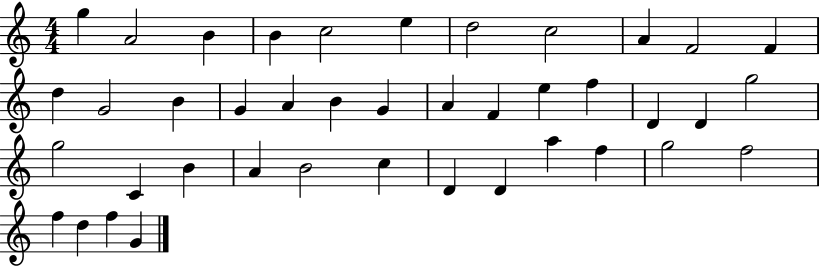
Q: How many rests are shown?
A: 0